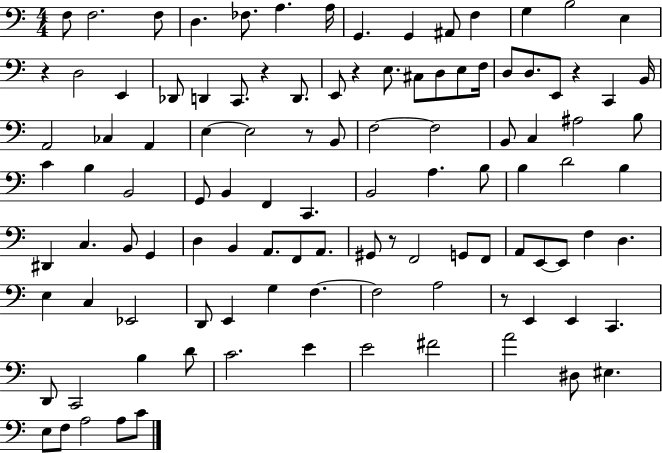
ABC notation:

X:1
T:
M:4/4
L:1/8
K:C clef=bass
F, F,6 F, | D,3 _F,3/2 A,3 A,/2 | G,,3 G,,2 ^A,, F,2 | G,2 B,4 E,2 |
z2 D,4 E,,2 | _D,, =D,,2 C,,3/2 z2 =D,,3/2 | E,, z2 E,3/2 ^C, D, E, F,/2 | D, D,3/2 E,, z2 C,,2 B,,/2 |
A,,4 _C,2 A,,2 | E,2- E,4 z B,, | F,4- F,4 | B,, C,2 ^A,4 B, |
C2 B,2 B,,4 | G,, B,,2 F,,2 C,,3 | B,,4 A,3 B, | B,2 D4 B,2 |
^D,,2 C,3 B,, G,,2 | D,2 B,,2 A,,3/2 F,, A,,3/2 | ^G,, z F,,4 =G,, F,, | A,, E,,- E,, F,2 D,3 |
E,2 C,2 _E,,4 | D,, E,,2 G,2 F,3- | F,4 A,4 | z E,,2 E,,2 C,,3 |
D,, C,,4 B,2 D | C6 E2 | E4 ^F4 | A4 ^D, ^E,3 |
E, F, A,4 A, C |]